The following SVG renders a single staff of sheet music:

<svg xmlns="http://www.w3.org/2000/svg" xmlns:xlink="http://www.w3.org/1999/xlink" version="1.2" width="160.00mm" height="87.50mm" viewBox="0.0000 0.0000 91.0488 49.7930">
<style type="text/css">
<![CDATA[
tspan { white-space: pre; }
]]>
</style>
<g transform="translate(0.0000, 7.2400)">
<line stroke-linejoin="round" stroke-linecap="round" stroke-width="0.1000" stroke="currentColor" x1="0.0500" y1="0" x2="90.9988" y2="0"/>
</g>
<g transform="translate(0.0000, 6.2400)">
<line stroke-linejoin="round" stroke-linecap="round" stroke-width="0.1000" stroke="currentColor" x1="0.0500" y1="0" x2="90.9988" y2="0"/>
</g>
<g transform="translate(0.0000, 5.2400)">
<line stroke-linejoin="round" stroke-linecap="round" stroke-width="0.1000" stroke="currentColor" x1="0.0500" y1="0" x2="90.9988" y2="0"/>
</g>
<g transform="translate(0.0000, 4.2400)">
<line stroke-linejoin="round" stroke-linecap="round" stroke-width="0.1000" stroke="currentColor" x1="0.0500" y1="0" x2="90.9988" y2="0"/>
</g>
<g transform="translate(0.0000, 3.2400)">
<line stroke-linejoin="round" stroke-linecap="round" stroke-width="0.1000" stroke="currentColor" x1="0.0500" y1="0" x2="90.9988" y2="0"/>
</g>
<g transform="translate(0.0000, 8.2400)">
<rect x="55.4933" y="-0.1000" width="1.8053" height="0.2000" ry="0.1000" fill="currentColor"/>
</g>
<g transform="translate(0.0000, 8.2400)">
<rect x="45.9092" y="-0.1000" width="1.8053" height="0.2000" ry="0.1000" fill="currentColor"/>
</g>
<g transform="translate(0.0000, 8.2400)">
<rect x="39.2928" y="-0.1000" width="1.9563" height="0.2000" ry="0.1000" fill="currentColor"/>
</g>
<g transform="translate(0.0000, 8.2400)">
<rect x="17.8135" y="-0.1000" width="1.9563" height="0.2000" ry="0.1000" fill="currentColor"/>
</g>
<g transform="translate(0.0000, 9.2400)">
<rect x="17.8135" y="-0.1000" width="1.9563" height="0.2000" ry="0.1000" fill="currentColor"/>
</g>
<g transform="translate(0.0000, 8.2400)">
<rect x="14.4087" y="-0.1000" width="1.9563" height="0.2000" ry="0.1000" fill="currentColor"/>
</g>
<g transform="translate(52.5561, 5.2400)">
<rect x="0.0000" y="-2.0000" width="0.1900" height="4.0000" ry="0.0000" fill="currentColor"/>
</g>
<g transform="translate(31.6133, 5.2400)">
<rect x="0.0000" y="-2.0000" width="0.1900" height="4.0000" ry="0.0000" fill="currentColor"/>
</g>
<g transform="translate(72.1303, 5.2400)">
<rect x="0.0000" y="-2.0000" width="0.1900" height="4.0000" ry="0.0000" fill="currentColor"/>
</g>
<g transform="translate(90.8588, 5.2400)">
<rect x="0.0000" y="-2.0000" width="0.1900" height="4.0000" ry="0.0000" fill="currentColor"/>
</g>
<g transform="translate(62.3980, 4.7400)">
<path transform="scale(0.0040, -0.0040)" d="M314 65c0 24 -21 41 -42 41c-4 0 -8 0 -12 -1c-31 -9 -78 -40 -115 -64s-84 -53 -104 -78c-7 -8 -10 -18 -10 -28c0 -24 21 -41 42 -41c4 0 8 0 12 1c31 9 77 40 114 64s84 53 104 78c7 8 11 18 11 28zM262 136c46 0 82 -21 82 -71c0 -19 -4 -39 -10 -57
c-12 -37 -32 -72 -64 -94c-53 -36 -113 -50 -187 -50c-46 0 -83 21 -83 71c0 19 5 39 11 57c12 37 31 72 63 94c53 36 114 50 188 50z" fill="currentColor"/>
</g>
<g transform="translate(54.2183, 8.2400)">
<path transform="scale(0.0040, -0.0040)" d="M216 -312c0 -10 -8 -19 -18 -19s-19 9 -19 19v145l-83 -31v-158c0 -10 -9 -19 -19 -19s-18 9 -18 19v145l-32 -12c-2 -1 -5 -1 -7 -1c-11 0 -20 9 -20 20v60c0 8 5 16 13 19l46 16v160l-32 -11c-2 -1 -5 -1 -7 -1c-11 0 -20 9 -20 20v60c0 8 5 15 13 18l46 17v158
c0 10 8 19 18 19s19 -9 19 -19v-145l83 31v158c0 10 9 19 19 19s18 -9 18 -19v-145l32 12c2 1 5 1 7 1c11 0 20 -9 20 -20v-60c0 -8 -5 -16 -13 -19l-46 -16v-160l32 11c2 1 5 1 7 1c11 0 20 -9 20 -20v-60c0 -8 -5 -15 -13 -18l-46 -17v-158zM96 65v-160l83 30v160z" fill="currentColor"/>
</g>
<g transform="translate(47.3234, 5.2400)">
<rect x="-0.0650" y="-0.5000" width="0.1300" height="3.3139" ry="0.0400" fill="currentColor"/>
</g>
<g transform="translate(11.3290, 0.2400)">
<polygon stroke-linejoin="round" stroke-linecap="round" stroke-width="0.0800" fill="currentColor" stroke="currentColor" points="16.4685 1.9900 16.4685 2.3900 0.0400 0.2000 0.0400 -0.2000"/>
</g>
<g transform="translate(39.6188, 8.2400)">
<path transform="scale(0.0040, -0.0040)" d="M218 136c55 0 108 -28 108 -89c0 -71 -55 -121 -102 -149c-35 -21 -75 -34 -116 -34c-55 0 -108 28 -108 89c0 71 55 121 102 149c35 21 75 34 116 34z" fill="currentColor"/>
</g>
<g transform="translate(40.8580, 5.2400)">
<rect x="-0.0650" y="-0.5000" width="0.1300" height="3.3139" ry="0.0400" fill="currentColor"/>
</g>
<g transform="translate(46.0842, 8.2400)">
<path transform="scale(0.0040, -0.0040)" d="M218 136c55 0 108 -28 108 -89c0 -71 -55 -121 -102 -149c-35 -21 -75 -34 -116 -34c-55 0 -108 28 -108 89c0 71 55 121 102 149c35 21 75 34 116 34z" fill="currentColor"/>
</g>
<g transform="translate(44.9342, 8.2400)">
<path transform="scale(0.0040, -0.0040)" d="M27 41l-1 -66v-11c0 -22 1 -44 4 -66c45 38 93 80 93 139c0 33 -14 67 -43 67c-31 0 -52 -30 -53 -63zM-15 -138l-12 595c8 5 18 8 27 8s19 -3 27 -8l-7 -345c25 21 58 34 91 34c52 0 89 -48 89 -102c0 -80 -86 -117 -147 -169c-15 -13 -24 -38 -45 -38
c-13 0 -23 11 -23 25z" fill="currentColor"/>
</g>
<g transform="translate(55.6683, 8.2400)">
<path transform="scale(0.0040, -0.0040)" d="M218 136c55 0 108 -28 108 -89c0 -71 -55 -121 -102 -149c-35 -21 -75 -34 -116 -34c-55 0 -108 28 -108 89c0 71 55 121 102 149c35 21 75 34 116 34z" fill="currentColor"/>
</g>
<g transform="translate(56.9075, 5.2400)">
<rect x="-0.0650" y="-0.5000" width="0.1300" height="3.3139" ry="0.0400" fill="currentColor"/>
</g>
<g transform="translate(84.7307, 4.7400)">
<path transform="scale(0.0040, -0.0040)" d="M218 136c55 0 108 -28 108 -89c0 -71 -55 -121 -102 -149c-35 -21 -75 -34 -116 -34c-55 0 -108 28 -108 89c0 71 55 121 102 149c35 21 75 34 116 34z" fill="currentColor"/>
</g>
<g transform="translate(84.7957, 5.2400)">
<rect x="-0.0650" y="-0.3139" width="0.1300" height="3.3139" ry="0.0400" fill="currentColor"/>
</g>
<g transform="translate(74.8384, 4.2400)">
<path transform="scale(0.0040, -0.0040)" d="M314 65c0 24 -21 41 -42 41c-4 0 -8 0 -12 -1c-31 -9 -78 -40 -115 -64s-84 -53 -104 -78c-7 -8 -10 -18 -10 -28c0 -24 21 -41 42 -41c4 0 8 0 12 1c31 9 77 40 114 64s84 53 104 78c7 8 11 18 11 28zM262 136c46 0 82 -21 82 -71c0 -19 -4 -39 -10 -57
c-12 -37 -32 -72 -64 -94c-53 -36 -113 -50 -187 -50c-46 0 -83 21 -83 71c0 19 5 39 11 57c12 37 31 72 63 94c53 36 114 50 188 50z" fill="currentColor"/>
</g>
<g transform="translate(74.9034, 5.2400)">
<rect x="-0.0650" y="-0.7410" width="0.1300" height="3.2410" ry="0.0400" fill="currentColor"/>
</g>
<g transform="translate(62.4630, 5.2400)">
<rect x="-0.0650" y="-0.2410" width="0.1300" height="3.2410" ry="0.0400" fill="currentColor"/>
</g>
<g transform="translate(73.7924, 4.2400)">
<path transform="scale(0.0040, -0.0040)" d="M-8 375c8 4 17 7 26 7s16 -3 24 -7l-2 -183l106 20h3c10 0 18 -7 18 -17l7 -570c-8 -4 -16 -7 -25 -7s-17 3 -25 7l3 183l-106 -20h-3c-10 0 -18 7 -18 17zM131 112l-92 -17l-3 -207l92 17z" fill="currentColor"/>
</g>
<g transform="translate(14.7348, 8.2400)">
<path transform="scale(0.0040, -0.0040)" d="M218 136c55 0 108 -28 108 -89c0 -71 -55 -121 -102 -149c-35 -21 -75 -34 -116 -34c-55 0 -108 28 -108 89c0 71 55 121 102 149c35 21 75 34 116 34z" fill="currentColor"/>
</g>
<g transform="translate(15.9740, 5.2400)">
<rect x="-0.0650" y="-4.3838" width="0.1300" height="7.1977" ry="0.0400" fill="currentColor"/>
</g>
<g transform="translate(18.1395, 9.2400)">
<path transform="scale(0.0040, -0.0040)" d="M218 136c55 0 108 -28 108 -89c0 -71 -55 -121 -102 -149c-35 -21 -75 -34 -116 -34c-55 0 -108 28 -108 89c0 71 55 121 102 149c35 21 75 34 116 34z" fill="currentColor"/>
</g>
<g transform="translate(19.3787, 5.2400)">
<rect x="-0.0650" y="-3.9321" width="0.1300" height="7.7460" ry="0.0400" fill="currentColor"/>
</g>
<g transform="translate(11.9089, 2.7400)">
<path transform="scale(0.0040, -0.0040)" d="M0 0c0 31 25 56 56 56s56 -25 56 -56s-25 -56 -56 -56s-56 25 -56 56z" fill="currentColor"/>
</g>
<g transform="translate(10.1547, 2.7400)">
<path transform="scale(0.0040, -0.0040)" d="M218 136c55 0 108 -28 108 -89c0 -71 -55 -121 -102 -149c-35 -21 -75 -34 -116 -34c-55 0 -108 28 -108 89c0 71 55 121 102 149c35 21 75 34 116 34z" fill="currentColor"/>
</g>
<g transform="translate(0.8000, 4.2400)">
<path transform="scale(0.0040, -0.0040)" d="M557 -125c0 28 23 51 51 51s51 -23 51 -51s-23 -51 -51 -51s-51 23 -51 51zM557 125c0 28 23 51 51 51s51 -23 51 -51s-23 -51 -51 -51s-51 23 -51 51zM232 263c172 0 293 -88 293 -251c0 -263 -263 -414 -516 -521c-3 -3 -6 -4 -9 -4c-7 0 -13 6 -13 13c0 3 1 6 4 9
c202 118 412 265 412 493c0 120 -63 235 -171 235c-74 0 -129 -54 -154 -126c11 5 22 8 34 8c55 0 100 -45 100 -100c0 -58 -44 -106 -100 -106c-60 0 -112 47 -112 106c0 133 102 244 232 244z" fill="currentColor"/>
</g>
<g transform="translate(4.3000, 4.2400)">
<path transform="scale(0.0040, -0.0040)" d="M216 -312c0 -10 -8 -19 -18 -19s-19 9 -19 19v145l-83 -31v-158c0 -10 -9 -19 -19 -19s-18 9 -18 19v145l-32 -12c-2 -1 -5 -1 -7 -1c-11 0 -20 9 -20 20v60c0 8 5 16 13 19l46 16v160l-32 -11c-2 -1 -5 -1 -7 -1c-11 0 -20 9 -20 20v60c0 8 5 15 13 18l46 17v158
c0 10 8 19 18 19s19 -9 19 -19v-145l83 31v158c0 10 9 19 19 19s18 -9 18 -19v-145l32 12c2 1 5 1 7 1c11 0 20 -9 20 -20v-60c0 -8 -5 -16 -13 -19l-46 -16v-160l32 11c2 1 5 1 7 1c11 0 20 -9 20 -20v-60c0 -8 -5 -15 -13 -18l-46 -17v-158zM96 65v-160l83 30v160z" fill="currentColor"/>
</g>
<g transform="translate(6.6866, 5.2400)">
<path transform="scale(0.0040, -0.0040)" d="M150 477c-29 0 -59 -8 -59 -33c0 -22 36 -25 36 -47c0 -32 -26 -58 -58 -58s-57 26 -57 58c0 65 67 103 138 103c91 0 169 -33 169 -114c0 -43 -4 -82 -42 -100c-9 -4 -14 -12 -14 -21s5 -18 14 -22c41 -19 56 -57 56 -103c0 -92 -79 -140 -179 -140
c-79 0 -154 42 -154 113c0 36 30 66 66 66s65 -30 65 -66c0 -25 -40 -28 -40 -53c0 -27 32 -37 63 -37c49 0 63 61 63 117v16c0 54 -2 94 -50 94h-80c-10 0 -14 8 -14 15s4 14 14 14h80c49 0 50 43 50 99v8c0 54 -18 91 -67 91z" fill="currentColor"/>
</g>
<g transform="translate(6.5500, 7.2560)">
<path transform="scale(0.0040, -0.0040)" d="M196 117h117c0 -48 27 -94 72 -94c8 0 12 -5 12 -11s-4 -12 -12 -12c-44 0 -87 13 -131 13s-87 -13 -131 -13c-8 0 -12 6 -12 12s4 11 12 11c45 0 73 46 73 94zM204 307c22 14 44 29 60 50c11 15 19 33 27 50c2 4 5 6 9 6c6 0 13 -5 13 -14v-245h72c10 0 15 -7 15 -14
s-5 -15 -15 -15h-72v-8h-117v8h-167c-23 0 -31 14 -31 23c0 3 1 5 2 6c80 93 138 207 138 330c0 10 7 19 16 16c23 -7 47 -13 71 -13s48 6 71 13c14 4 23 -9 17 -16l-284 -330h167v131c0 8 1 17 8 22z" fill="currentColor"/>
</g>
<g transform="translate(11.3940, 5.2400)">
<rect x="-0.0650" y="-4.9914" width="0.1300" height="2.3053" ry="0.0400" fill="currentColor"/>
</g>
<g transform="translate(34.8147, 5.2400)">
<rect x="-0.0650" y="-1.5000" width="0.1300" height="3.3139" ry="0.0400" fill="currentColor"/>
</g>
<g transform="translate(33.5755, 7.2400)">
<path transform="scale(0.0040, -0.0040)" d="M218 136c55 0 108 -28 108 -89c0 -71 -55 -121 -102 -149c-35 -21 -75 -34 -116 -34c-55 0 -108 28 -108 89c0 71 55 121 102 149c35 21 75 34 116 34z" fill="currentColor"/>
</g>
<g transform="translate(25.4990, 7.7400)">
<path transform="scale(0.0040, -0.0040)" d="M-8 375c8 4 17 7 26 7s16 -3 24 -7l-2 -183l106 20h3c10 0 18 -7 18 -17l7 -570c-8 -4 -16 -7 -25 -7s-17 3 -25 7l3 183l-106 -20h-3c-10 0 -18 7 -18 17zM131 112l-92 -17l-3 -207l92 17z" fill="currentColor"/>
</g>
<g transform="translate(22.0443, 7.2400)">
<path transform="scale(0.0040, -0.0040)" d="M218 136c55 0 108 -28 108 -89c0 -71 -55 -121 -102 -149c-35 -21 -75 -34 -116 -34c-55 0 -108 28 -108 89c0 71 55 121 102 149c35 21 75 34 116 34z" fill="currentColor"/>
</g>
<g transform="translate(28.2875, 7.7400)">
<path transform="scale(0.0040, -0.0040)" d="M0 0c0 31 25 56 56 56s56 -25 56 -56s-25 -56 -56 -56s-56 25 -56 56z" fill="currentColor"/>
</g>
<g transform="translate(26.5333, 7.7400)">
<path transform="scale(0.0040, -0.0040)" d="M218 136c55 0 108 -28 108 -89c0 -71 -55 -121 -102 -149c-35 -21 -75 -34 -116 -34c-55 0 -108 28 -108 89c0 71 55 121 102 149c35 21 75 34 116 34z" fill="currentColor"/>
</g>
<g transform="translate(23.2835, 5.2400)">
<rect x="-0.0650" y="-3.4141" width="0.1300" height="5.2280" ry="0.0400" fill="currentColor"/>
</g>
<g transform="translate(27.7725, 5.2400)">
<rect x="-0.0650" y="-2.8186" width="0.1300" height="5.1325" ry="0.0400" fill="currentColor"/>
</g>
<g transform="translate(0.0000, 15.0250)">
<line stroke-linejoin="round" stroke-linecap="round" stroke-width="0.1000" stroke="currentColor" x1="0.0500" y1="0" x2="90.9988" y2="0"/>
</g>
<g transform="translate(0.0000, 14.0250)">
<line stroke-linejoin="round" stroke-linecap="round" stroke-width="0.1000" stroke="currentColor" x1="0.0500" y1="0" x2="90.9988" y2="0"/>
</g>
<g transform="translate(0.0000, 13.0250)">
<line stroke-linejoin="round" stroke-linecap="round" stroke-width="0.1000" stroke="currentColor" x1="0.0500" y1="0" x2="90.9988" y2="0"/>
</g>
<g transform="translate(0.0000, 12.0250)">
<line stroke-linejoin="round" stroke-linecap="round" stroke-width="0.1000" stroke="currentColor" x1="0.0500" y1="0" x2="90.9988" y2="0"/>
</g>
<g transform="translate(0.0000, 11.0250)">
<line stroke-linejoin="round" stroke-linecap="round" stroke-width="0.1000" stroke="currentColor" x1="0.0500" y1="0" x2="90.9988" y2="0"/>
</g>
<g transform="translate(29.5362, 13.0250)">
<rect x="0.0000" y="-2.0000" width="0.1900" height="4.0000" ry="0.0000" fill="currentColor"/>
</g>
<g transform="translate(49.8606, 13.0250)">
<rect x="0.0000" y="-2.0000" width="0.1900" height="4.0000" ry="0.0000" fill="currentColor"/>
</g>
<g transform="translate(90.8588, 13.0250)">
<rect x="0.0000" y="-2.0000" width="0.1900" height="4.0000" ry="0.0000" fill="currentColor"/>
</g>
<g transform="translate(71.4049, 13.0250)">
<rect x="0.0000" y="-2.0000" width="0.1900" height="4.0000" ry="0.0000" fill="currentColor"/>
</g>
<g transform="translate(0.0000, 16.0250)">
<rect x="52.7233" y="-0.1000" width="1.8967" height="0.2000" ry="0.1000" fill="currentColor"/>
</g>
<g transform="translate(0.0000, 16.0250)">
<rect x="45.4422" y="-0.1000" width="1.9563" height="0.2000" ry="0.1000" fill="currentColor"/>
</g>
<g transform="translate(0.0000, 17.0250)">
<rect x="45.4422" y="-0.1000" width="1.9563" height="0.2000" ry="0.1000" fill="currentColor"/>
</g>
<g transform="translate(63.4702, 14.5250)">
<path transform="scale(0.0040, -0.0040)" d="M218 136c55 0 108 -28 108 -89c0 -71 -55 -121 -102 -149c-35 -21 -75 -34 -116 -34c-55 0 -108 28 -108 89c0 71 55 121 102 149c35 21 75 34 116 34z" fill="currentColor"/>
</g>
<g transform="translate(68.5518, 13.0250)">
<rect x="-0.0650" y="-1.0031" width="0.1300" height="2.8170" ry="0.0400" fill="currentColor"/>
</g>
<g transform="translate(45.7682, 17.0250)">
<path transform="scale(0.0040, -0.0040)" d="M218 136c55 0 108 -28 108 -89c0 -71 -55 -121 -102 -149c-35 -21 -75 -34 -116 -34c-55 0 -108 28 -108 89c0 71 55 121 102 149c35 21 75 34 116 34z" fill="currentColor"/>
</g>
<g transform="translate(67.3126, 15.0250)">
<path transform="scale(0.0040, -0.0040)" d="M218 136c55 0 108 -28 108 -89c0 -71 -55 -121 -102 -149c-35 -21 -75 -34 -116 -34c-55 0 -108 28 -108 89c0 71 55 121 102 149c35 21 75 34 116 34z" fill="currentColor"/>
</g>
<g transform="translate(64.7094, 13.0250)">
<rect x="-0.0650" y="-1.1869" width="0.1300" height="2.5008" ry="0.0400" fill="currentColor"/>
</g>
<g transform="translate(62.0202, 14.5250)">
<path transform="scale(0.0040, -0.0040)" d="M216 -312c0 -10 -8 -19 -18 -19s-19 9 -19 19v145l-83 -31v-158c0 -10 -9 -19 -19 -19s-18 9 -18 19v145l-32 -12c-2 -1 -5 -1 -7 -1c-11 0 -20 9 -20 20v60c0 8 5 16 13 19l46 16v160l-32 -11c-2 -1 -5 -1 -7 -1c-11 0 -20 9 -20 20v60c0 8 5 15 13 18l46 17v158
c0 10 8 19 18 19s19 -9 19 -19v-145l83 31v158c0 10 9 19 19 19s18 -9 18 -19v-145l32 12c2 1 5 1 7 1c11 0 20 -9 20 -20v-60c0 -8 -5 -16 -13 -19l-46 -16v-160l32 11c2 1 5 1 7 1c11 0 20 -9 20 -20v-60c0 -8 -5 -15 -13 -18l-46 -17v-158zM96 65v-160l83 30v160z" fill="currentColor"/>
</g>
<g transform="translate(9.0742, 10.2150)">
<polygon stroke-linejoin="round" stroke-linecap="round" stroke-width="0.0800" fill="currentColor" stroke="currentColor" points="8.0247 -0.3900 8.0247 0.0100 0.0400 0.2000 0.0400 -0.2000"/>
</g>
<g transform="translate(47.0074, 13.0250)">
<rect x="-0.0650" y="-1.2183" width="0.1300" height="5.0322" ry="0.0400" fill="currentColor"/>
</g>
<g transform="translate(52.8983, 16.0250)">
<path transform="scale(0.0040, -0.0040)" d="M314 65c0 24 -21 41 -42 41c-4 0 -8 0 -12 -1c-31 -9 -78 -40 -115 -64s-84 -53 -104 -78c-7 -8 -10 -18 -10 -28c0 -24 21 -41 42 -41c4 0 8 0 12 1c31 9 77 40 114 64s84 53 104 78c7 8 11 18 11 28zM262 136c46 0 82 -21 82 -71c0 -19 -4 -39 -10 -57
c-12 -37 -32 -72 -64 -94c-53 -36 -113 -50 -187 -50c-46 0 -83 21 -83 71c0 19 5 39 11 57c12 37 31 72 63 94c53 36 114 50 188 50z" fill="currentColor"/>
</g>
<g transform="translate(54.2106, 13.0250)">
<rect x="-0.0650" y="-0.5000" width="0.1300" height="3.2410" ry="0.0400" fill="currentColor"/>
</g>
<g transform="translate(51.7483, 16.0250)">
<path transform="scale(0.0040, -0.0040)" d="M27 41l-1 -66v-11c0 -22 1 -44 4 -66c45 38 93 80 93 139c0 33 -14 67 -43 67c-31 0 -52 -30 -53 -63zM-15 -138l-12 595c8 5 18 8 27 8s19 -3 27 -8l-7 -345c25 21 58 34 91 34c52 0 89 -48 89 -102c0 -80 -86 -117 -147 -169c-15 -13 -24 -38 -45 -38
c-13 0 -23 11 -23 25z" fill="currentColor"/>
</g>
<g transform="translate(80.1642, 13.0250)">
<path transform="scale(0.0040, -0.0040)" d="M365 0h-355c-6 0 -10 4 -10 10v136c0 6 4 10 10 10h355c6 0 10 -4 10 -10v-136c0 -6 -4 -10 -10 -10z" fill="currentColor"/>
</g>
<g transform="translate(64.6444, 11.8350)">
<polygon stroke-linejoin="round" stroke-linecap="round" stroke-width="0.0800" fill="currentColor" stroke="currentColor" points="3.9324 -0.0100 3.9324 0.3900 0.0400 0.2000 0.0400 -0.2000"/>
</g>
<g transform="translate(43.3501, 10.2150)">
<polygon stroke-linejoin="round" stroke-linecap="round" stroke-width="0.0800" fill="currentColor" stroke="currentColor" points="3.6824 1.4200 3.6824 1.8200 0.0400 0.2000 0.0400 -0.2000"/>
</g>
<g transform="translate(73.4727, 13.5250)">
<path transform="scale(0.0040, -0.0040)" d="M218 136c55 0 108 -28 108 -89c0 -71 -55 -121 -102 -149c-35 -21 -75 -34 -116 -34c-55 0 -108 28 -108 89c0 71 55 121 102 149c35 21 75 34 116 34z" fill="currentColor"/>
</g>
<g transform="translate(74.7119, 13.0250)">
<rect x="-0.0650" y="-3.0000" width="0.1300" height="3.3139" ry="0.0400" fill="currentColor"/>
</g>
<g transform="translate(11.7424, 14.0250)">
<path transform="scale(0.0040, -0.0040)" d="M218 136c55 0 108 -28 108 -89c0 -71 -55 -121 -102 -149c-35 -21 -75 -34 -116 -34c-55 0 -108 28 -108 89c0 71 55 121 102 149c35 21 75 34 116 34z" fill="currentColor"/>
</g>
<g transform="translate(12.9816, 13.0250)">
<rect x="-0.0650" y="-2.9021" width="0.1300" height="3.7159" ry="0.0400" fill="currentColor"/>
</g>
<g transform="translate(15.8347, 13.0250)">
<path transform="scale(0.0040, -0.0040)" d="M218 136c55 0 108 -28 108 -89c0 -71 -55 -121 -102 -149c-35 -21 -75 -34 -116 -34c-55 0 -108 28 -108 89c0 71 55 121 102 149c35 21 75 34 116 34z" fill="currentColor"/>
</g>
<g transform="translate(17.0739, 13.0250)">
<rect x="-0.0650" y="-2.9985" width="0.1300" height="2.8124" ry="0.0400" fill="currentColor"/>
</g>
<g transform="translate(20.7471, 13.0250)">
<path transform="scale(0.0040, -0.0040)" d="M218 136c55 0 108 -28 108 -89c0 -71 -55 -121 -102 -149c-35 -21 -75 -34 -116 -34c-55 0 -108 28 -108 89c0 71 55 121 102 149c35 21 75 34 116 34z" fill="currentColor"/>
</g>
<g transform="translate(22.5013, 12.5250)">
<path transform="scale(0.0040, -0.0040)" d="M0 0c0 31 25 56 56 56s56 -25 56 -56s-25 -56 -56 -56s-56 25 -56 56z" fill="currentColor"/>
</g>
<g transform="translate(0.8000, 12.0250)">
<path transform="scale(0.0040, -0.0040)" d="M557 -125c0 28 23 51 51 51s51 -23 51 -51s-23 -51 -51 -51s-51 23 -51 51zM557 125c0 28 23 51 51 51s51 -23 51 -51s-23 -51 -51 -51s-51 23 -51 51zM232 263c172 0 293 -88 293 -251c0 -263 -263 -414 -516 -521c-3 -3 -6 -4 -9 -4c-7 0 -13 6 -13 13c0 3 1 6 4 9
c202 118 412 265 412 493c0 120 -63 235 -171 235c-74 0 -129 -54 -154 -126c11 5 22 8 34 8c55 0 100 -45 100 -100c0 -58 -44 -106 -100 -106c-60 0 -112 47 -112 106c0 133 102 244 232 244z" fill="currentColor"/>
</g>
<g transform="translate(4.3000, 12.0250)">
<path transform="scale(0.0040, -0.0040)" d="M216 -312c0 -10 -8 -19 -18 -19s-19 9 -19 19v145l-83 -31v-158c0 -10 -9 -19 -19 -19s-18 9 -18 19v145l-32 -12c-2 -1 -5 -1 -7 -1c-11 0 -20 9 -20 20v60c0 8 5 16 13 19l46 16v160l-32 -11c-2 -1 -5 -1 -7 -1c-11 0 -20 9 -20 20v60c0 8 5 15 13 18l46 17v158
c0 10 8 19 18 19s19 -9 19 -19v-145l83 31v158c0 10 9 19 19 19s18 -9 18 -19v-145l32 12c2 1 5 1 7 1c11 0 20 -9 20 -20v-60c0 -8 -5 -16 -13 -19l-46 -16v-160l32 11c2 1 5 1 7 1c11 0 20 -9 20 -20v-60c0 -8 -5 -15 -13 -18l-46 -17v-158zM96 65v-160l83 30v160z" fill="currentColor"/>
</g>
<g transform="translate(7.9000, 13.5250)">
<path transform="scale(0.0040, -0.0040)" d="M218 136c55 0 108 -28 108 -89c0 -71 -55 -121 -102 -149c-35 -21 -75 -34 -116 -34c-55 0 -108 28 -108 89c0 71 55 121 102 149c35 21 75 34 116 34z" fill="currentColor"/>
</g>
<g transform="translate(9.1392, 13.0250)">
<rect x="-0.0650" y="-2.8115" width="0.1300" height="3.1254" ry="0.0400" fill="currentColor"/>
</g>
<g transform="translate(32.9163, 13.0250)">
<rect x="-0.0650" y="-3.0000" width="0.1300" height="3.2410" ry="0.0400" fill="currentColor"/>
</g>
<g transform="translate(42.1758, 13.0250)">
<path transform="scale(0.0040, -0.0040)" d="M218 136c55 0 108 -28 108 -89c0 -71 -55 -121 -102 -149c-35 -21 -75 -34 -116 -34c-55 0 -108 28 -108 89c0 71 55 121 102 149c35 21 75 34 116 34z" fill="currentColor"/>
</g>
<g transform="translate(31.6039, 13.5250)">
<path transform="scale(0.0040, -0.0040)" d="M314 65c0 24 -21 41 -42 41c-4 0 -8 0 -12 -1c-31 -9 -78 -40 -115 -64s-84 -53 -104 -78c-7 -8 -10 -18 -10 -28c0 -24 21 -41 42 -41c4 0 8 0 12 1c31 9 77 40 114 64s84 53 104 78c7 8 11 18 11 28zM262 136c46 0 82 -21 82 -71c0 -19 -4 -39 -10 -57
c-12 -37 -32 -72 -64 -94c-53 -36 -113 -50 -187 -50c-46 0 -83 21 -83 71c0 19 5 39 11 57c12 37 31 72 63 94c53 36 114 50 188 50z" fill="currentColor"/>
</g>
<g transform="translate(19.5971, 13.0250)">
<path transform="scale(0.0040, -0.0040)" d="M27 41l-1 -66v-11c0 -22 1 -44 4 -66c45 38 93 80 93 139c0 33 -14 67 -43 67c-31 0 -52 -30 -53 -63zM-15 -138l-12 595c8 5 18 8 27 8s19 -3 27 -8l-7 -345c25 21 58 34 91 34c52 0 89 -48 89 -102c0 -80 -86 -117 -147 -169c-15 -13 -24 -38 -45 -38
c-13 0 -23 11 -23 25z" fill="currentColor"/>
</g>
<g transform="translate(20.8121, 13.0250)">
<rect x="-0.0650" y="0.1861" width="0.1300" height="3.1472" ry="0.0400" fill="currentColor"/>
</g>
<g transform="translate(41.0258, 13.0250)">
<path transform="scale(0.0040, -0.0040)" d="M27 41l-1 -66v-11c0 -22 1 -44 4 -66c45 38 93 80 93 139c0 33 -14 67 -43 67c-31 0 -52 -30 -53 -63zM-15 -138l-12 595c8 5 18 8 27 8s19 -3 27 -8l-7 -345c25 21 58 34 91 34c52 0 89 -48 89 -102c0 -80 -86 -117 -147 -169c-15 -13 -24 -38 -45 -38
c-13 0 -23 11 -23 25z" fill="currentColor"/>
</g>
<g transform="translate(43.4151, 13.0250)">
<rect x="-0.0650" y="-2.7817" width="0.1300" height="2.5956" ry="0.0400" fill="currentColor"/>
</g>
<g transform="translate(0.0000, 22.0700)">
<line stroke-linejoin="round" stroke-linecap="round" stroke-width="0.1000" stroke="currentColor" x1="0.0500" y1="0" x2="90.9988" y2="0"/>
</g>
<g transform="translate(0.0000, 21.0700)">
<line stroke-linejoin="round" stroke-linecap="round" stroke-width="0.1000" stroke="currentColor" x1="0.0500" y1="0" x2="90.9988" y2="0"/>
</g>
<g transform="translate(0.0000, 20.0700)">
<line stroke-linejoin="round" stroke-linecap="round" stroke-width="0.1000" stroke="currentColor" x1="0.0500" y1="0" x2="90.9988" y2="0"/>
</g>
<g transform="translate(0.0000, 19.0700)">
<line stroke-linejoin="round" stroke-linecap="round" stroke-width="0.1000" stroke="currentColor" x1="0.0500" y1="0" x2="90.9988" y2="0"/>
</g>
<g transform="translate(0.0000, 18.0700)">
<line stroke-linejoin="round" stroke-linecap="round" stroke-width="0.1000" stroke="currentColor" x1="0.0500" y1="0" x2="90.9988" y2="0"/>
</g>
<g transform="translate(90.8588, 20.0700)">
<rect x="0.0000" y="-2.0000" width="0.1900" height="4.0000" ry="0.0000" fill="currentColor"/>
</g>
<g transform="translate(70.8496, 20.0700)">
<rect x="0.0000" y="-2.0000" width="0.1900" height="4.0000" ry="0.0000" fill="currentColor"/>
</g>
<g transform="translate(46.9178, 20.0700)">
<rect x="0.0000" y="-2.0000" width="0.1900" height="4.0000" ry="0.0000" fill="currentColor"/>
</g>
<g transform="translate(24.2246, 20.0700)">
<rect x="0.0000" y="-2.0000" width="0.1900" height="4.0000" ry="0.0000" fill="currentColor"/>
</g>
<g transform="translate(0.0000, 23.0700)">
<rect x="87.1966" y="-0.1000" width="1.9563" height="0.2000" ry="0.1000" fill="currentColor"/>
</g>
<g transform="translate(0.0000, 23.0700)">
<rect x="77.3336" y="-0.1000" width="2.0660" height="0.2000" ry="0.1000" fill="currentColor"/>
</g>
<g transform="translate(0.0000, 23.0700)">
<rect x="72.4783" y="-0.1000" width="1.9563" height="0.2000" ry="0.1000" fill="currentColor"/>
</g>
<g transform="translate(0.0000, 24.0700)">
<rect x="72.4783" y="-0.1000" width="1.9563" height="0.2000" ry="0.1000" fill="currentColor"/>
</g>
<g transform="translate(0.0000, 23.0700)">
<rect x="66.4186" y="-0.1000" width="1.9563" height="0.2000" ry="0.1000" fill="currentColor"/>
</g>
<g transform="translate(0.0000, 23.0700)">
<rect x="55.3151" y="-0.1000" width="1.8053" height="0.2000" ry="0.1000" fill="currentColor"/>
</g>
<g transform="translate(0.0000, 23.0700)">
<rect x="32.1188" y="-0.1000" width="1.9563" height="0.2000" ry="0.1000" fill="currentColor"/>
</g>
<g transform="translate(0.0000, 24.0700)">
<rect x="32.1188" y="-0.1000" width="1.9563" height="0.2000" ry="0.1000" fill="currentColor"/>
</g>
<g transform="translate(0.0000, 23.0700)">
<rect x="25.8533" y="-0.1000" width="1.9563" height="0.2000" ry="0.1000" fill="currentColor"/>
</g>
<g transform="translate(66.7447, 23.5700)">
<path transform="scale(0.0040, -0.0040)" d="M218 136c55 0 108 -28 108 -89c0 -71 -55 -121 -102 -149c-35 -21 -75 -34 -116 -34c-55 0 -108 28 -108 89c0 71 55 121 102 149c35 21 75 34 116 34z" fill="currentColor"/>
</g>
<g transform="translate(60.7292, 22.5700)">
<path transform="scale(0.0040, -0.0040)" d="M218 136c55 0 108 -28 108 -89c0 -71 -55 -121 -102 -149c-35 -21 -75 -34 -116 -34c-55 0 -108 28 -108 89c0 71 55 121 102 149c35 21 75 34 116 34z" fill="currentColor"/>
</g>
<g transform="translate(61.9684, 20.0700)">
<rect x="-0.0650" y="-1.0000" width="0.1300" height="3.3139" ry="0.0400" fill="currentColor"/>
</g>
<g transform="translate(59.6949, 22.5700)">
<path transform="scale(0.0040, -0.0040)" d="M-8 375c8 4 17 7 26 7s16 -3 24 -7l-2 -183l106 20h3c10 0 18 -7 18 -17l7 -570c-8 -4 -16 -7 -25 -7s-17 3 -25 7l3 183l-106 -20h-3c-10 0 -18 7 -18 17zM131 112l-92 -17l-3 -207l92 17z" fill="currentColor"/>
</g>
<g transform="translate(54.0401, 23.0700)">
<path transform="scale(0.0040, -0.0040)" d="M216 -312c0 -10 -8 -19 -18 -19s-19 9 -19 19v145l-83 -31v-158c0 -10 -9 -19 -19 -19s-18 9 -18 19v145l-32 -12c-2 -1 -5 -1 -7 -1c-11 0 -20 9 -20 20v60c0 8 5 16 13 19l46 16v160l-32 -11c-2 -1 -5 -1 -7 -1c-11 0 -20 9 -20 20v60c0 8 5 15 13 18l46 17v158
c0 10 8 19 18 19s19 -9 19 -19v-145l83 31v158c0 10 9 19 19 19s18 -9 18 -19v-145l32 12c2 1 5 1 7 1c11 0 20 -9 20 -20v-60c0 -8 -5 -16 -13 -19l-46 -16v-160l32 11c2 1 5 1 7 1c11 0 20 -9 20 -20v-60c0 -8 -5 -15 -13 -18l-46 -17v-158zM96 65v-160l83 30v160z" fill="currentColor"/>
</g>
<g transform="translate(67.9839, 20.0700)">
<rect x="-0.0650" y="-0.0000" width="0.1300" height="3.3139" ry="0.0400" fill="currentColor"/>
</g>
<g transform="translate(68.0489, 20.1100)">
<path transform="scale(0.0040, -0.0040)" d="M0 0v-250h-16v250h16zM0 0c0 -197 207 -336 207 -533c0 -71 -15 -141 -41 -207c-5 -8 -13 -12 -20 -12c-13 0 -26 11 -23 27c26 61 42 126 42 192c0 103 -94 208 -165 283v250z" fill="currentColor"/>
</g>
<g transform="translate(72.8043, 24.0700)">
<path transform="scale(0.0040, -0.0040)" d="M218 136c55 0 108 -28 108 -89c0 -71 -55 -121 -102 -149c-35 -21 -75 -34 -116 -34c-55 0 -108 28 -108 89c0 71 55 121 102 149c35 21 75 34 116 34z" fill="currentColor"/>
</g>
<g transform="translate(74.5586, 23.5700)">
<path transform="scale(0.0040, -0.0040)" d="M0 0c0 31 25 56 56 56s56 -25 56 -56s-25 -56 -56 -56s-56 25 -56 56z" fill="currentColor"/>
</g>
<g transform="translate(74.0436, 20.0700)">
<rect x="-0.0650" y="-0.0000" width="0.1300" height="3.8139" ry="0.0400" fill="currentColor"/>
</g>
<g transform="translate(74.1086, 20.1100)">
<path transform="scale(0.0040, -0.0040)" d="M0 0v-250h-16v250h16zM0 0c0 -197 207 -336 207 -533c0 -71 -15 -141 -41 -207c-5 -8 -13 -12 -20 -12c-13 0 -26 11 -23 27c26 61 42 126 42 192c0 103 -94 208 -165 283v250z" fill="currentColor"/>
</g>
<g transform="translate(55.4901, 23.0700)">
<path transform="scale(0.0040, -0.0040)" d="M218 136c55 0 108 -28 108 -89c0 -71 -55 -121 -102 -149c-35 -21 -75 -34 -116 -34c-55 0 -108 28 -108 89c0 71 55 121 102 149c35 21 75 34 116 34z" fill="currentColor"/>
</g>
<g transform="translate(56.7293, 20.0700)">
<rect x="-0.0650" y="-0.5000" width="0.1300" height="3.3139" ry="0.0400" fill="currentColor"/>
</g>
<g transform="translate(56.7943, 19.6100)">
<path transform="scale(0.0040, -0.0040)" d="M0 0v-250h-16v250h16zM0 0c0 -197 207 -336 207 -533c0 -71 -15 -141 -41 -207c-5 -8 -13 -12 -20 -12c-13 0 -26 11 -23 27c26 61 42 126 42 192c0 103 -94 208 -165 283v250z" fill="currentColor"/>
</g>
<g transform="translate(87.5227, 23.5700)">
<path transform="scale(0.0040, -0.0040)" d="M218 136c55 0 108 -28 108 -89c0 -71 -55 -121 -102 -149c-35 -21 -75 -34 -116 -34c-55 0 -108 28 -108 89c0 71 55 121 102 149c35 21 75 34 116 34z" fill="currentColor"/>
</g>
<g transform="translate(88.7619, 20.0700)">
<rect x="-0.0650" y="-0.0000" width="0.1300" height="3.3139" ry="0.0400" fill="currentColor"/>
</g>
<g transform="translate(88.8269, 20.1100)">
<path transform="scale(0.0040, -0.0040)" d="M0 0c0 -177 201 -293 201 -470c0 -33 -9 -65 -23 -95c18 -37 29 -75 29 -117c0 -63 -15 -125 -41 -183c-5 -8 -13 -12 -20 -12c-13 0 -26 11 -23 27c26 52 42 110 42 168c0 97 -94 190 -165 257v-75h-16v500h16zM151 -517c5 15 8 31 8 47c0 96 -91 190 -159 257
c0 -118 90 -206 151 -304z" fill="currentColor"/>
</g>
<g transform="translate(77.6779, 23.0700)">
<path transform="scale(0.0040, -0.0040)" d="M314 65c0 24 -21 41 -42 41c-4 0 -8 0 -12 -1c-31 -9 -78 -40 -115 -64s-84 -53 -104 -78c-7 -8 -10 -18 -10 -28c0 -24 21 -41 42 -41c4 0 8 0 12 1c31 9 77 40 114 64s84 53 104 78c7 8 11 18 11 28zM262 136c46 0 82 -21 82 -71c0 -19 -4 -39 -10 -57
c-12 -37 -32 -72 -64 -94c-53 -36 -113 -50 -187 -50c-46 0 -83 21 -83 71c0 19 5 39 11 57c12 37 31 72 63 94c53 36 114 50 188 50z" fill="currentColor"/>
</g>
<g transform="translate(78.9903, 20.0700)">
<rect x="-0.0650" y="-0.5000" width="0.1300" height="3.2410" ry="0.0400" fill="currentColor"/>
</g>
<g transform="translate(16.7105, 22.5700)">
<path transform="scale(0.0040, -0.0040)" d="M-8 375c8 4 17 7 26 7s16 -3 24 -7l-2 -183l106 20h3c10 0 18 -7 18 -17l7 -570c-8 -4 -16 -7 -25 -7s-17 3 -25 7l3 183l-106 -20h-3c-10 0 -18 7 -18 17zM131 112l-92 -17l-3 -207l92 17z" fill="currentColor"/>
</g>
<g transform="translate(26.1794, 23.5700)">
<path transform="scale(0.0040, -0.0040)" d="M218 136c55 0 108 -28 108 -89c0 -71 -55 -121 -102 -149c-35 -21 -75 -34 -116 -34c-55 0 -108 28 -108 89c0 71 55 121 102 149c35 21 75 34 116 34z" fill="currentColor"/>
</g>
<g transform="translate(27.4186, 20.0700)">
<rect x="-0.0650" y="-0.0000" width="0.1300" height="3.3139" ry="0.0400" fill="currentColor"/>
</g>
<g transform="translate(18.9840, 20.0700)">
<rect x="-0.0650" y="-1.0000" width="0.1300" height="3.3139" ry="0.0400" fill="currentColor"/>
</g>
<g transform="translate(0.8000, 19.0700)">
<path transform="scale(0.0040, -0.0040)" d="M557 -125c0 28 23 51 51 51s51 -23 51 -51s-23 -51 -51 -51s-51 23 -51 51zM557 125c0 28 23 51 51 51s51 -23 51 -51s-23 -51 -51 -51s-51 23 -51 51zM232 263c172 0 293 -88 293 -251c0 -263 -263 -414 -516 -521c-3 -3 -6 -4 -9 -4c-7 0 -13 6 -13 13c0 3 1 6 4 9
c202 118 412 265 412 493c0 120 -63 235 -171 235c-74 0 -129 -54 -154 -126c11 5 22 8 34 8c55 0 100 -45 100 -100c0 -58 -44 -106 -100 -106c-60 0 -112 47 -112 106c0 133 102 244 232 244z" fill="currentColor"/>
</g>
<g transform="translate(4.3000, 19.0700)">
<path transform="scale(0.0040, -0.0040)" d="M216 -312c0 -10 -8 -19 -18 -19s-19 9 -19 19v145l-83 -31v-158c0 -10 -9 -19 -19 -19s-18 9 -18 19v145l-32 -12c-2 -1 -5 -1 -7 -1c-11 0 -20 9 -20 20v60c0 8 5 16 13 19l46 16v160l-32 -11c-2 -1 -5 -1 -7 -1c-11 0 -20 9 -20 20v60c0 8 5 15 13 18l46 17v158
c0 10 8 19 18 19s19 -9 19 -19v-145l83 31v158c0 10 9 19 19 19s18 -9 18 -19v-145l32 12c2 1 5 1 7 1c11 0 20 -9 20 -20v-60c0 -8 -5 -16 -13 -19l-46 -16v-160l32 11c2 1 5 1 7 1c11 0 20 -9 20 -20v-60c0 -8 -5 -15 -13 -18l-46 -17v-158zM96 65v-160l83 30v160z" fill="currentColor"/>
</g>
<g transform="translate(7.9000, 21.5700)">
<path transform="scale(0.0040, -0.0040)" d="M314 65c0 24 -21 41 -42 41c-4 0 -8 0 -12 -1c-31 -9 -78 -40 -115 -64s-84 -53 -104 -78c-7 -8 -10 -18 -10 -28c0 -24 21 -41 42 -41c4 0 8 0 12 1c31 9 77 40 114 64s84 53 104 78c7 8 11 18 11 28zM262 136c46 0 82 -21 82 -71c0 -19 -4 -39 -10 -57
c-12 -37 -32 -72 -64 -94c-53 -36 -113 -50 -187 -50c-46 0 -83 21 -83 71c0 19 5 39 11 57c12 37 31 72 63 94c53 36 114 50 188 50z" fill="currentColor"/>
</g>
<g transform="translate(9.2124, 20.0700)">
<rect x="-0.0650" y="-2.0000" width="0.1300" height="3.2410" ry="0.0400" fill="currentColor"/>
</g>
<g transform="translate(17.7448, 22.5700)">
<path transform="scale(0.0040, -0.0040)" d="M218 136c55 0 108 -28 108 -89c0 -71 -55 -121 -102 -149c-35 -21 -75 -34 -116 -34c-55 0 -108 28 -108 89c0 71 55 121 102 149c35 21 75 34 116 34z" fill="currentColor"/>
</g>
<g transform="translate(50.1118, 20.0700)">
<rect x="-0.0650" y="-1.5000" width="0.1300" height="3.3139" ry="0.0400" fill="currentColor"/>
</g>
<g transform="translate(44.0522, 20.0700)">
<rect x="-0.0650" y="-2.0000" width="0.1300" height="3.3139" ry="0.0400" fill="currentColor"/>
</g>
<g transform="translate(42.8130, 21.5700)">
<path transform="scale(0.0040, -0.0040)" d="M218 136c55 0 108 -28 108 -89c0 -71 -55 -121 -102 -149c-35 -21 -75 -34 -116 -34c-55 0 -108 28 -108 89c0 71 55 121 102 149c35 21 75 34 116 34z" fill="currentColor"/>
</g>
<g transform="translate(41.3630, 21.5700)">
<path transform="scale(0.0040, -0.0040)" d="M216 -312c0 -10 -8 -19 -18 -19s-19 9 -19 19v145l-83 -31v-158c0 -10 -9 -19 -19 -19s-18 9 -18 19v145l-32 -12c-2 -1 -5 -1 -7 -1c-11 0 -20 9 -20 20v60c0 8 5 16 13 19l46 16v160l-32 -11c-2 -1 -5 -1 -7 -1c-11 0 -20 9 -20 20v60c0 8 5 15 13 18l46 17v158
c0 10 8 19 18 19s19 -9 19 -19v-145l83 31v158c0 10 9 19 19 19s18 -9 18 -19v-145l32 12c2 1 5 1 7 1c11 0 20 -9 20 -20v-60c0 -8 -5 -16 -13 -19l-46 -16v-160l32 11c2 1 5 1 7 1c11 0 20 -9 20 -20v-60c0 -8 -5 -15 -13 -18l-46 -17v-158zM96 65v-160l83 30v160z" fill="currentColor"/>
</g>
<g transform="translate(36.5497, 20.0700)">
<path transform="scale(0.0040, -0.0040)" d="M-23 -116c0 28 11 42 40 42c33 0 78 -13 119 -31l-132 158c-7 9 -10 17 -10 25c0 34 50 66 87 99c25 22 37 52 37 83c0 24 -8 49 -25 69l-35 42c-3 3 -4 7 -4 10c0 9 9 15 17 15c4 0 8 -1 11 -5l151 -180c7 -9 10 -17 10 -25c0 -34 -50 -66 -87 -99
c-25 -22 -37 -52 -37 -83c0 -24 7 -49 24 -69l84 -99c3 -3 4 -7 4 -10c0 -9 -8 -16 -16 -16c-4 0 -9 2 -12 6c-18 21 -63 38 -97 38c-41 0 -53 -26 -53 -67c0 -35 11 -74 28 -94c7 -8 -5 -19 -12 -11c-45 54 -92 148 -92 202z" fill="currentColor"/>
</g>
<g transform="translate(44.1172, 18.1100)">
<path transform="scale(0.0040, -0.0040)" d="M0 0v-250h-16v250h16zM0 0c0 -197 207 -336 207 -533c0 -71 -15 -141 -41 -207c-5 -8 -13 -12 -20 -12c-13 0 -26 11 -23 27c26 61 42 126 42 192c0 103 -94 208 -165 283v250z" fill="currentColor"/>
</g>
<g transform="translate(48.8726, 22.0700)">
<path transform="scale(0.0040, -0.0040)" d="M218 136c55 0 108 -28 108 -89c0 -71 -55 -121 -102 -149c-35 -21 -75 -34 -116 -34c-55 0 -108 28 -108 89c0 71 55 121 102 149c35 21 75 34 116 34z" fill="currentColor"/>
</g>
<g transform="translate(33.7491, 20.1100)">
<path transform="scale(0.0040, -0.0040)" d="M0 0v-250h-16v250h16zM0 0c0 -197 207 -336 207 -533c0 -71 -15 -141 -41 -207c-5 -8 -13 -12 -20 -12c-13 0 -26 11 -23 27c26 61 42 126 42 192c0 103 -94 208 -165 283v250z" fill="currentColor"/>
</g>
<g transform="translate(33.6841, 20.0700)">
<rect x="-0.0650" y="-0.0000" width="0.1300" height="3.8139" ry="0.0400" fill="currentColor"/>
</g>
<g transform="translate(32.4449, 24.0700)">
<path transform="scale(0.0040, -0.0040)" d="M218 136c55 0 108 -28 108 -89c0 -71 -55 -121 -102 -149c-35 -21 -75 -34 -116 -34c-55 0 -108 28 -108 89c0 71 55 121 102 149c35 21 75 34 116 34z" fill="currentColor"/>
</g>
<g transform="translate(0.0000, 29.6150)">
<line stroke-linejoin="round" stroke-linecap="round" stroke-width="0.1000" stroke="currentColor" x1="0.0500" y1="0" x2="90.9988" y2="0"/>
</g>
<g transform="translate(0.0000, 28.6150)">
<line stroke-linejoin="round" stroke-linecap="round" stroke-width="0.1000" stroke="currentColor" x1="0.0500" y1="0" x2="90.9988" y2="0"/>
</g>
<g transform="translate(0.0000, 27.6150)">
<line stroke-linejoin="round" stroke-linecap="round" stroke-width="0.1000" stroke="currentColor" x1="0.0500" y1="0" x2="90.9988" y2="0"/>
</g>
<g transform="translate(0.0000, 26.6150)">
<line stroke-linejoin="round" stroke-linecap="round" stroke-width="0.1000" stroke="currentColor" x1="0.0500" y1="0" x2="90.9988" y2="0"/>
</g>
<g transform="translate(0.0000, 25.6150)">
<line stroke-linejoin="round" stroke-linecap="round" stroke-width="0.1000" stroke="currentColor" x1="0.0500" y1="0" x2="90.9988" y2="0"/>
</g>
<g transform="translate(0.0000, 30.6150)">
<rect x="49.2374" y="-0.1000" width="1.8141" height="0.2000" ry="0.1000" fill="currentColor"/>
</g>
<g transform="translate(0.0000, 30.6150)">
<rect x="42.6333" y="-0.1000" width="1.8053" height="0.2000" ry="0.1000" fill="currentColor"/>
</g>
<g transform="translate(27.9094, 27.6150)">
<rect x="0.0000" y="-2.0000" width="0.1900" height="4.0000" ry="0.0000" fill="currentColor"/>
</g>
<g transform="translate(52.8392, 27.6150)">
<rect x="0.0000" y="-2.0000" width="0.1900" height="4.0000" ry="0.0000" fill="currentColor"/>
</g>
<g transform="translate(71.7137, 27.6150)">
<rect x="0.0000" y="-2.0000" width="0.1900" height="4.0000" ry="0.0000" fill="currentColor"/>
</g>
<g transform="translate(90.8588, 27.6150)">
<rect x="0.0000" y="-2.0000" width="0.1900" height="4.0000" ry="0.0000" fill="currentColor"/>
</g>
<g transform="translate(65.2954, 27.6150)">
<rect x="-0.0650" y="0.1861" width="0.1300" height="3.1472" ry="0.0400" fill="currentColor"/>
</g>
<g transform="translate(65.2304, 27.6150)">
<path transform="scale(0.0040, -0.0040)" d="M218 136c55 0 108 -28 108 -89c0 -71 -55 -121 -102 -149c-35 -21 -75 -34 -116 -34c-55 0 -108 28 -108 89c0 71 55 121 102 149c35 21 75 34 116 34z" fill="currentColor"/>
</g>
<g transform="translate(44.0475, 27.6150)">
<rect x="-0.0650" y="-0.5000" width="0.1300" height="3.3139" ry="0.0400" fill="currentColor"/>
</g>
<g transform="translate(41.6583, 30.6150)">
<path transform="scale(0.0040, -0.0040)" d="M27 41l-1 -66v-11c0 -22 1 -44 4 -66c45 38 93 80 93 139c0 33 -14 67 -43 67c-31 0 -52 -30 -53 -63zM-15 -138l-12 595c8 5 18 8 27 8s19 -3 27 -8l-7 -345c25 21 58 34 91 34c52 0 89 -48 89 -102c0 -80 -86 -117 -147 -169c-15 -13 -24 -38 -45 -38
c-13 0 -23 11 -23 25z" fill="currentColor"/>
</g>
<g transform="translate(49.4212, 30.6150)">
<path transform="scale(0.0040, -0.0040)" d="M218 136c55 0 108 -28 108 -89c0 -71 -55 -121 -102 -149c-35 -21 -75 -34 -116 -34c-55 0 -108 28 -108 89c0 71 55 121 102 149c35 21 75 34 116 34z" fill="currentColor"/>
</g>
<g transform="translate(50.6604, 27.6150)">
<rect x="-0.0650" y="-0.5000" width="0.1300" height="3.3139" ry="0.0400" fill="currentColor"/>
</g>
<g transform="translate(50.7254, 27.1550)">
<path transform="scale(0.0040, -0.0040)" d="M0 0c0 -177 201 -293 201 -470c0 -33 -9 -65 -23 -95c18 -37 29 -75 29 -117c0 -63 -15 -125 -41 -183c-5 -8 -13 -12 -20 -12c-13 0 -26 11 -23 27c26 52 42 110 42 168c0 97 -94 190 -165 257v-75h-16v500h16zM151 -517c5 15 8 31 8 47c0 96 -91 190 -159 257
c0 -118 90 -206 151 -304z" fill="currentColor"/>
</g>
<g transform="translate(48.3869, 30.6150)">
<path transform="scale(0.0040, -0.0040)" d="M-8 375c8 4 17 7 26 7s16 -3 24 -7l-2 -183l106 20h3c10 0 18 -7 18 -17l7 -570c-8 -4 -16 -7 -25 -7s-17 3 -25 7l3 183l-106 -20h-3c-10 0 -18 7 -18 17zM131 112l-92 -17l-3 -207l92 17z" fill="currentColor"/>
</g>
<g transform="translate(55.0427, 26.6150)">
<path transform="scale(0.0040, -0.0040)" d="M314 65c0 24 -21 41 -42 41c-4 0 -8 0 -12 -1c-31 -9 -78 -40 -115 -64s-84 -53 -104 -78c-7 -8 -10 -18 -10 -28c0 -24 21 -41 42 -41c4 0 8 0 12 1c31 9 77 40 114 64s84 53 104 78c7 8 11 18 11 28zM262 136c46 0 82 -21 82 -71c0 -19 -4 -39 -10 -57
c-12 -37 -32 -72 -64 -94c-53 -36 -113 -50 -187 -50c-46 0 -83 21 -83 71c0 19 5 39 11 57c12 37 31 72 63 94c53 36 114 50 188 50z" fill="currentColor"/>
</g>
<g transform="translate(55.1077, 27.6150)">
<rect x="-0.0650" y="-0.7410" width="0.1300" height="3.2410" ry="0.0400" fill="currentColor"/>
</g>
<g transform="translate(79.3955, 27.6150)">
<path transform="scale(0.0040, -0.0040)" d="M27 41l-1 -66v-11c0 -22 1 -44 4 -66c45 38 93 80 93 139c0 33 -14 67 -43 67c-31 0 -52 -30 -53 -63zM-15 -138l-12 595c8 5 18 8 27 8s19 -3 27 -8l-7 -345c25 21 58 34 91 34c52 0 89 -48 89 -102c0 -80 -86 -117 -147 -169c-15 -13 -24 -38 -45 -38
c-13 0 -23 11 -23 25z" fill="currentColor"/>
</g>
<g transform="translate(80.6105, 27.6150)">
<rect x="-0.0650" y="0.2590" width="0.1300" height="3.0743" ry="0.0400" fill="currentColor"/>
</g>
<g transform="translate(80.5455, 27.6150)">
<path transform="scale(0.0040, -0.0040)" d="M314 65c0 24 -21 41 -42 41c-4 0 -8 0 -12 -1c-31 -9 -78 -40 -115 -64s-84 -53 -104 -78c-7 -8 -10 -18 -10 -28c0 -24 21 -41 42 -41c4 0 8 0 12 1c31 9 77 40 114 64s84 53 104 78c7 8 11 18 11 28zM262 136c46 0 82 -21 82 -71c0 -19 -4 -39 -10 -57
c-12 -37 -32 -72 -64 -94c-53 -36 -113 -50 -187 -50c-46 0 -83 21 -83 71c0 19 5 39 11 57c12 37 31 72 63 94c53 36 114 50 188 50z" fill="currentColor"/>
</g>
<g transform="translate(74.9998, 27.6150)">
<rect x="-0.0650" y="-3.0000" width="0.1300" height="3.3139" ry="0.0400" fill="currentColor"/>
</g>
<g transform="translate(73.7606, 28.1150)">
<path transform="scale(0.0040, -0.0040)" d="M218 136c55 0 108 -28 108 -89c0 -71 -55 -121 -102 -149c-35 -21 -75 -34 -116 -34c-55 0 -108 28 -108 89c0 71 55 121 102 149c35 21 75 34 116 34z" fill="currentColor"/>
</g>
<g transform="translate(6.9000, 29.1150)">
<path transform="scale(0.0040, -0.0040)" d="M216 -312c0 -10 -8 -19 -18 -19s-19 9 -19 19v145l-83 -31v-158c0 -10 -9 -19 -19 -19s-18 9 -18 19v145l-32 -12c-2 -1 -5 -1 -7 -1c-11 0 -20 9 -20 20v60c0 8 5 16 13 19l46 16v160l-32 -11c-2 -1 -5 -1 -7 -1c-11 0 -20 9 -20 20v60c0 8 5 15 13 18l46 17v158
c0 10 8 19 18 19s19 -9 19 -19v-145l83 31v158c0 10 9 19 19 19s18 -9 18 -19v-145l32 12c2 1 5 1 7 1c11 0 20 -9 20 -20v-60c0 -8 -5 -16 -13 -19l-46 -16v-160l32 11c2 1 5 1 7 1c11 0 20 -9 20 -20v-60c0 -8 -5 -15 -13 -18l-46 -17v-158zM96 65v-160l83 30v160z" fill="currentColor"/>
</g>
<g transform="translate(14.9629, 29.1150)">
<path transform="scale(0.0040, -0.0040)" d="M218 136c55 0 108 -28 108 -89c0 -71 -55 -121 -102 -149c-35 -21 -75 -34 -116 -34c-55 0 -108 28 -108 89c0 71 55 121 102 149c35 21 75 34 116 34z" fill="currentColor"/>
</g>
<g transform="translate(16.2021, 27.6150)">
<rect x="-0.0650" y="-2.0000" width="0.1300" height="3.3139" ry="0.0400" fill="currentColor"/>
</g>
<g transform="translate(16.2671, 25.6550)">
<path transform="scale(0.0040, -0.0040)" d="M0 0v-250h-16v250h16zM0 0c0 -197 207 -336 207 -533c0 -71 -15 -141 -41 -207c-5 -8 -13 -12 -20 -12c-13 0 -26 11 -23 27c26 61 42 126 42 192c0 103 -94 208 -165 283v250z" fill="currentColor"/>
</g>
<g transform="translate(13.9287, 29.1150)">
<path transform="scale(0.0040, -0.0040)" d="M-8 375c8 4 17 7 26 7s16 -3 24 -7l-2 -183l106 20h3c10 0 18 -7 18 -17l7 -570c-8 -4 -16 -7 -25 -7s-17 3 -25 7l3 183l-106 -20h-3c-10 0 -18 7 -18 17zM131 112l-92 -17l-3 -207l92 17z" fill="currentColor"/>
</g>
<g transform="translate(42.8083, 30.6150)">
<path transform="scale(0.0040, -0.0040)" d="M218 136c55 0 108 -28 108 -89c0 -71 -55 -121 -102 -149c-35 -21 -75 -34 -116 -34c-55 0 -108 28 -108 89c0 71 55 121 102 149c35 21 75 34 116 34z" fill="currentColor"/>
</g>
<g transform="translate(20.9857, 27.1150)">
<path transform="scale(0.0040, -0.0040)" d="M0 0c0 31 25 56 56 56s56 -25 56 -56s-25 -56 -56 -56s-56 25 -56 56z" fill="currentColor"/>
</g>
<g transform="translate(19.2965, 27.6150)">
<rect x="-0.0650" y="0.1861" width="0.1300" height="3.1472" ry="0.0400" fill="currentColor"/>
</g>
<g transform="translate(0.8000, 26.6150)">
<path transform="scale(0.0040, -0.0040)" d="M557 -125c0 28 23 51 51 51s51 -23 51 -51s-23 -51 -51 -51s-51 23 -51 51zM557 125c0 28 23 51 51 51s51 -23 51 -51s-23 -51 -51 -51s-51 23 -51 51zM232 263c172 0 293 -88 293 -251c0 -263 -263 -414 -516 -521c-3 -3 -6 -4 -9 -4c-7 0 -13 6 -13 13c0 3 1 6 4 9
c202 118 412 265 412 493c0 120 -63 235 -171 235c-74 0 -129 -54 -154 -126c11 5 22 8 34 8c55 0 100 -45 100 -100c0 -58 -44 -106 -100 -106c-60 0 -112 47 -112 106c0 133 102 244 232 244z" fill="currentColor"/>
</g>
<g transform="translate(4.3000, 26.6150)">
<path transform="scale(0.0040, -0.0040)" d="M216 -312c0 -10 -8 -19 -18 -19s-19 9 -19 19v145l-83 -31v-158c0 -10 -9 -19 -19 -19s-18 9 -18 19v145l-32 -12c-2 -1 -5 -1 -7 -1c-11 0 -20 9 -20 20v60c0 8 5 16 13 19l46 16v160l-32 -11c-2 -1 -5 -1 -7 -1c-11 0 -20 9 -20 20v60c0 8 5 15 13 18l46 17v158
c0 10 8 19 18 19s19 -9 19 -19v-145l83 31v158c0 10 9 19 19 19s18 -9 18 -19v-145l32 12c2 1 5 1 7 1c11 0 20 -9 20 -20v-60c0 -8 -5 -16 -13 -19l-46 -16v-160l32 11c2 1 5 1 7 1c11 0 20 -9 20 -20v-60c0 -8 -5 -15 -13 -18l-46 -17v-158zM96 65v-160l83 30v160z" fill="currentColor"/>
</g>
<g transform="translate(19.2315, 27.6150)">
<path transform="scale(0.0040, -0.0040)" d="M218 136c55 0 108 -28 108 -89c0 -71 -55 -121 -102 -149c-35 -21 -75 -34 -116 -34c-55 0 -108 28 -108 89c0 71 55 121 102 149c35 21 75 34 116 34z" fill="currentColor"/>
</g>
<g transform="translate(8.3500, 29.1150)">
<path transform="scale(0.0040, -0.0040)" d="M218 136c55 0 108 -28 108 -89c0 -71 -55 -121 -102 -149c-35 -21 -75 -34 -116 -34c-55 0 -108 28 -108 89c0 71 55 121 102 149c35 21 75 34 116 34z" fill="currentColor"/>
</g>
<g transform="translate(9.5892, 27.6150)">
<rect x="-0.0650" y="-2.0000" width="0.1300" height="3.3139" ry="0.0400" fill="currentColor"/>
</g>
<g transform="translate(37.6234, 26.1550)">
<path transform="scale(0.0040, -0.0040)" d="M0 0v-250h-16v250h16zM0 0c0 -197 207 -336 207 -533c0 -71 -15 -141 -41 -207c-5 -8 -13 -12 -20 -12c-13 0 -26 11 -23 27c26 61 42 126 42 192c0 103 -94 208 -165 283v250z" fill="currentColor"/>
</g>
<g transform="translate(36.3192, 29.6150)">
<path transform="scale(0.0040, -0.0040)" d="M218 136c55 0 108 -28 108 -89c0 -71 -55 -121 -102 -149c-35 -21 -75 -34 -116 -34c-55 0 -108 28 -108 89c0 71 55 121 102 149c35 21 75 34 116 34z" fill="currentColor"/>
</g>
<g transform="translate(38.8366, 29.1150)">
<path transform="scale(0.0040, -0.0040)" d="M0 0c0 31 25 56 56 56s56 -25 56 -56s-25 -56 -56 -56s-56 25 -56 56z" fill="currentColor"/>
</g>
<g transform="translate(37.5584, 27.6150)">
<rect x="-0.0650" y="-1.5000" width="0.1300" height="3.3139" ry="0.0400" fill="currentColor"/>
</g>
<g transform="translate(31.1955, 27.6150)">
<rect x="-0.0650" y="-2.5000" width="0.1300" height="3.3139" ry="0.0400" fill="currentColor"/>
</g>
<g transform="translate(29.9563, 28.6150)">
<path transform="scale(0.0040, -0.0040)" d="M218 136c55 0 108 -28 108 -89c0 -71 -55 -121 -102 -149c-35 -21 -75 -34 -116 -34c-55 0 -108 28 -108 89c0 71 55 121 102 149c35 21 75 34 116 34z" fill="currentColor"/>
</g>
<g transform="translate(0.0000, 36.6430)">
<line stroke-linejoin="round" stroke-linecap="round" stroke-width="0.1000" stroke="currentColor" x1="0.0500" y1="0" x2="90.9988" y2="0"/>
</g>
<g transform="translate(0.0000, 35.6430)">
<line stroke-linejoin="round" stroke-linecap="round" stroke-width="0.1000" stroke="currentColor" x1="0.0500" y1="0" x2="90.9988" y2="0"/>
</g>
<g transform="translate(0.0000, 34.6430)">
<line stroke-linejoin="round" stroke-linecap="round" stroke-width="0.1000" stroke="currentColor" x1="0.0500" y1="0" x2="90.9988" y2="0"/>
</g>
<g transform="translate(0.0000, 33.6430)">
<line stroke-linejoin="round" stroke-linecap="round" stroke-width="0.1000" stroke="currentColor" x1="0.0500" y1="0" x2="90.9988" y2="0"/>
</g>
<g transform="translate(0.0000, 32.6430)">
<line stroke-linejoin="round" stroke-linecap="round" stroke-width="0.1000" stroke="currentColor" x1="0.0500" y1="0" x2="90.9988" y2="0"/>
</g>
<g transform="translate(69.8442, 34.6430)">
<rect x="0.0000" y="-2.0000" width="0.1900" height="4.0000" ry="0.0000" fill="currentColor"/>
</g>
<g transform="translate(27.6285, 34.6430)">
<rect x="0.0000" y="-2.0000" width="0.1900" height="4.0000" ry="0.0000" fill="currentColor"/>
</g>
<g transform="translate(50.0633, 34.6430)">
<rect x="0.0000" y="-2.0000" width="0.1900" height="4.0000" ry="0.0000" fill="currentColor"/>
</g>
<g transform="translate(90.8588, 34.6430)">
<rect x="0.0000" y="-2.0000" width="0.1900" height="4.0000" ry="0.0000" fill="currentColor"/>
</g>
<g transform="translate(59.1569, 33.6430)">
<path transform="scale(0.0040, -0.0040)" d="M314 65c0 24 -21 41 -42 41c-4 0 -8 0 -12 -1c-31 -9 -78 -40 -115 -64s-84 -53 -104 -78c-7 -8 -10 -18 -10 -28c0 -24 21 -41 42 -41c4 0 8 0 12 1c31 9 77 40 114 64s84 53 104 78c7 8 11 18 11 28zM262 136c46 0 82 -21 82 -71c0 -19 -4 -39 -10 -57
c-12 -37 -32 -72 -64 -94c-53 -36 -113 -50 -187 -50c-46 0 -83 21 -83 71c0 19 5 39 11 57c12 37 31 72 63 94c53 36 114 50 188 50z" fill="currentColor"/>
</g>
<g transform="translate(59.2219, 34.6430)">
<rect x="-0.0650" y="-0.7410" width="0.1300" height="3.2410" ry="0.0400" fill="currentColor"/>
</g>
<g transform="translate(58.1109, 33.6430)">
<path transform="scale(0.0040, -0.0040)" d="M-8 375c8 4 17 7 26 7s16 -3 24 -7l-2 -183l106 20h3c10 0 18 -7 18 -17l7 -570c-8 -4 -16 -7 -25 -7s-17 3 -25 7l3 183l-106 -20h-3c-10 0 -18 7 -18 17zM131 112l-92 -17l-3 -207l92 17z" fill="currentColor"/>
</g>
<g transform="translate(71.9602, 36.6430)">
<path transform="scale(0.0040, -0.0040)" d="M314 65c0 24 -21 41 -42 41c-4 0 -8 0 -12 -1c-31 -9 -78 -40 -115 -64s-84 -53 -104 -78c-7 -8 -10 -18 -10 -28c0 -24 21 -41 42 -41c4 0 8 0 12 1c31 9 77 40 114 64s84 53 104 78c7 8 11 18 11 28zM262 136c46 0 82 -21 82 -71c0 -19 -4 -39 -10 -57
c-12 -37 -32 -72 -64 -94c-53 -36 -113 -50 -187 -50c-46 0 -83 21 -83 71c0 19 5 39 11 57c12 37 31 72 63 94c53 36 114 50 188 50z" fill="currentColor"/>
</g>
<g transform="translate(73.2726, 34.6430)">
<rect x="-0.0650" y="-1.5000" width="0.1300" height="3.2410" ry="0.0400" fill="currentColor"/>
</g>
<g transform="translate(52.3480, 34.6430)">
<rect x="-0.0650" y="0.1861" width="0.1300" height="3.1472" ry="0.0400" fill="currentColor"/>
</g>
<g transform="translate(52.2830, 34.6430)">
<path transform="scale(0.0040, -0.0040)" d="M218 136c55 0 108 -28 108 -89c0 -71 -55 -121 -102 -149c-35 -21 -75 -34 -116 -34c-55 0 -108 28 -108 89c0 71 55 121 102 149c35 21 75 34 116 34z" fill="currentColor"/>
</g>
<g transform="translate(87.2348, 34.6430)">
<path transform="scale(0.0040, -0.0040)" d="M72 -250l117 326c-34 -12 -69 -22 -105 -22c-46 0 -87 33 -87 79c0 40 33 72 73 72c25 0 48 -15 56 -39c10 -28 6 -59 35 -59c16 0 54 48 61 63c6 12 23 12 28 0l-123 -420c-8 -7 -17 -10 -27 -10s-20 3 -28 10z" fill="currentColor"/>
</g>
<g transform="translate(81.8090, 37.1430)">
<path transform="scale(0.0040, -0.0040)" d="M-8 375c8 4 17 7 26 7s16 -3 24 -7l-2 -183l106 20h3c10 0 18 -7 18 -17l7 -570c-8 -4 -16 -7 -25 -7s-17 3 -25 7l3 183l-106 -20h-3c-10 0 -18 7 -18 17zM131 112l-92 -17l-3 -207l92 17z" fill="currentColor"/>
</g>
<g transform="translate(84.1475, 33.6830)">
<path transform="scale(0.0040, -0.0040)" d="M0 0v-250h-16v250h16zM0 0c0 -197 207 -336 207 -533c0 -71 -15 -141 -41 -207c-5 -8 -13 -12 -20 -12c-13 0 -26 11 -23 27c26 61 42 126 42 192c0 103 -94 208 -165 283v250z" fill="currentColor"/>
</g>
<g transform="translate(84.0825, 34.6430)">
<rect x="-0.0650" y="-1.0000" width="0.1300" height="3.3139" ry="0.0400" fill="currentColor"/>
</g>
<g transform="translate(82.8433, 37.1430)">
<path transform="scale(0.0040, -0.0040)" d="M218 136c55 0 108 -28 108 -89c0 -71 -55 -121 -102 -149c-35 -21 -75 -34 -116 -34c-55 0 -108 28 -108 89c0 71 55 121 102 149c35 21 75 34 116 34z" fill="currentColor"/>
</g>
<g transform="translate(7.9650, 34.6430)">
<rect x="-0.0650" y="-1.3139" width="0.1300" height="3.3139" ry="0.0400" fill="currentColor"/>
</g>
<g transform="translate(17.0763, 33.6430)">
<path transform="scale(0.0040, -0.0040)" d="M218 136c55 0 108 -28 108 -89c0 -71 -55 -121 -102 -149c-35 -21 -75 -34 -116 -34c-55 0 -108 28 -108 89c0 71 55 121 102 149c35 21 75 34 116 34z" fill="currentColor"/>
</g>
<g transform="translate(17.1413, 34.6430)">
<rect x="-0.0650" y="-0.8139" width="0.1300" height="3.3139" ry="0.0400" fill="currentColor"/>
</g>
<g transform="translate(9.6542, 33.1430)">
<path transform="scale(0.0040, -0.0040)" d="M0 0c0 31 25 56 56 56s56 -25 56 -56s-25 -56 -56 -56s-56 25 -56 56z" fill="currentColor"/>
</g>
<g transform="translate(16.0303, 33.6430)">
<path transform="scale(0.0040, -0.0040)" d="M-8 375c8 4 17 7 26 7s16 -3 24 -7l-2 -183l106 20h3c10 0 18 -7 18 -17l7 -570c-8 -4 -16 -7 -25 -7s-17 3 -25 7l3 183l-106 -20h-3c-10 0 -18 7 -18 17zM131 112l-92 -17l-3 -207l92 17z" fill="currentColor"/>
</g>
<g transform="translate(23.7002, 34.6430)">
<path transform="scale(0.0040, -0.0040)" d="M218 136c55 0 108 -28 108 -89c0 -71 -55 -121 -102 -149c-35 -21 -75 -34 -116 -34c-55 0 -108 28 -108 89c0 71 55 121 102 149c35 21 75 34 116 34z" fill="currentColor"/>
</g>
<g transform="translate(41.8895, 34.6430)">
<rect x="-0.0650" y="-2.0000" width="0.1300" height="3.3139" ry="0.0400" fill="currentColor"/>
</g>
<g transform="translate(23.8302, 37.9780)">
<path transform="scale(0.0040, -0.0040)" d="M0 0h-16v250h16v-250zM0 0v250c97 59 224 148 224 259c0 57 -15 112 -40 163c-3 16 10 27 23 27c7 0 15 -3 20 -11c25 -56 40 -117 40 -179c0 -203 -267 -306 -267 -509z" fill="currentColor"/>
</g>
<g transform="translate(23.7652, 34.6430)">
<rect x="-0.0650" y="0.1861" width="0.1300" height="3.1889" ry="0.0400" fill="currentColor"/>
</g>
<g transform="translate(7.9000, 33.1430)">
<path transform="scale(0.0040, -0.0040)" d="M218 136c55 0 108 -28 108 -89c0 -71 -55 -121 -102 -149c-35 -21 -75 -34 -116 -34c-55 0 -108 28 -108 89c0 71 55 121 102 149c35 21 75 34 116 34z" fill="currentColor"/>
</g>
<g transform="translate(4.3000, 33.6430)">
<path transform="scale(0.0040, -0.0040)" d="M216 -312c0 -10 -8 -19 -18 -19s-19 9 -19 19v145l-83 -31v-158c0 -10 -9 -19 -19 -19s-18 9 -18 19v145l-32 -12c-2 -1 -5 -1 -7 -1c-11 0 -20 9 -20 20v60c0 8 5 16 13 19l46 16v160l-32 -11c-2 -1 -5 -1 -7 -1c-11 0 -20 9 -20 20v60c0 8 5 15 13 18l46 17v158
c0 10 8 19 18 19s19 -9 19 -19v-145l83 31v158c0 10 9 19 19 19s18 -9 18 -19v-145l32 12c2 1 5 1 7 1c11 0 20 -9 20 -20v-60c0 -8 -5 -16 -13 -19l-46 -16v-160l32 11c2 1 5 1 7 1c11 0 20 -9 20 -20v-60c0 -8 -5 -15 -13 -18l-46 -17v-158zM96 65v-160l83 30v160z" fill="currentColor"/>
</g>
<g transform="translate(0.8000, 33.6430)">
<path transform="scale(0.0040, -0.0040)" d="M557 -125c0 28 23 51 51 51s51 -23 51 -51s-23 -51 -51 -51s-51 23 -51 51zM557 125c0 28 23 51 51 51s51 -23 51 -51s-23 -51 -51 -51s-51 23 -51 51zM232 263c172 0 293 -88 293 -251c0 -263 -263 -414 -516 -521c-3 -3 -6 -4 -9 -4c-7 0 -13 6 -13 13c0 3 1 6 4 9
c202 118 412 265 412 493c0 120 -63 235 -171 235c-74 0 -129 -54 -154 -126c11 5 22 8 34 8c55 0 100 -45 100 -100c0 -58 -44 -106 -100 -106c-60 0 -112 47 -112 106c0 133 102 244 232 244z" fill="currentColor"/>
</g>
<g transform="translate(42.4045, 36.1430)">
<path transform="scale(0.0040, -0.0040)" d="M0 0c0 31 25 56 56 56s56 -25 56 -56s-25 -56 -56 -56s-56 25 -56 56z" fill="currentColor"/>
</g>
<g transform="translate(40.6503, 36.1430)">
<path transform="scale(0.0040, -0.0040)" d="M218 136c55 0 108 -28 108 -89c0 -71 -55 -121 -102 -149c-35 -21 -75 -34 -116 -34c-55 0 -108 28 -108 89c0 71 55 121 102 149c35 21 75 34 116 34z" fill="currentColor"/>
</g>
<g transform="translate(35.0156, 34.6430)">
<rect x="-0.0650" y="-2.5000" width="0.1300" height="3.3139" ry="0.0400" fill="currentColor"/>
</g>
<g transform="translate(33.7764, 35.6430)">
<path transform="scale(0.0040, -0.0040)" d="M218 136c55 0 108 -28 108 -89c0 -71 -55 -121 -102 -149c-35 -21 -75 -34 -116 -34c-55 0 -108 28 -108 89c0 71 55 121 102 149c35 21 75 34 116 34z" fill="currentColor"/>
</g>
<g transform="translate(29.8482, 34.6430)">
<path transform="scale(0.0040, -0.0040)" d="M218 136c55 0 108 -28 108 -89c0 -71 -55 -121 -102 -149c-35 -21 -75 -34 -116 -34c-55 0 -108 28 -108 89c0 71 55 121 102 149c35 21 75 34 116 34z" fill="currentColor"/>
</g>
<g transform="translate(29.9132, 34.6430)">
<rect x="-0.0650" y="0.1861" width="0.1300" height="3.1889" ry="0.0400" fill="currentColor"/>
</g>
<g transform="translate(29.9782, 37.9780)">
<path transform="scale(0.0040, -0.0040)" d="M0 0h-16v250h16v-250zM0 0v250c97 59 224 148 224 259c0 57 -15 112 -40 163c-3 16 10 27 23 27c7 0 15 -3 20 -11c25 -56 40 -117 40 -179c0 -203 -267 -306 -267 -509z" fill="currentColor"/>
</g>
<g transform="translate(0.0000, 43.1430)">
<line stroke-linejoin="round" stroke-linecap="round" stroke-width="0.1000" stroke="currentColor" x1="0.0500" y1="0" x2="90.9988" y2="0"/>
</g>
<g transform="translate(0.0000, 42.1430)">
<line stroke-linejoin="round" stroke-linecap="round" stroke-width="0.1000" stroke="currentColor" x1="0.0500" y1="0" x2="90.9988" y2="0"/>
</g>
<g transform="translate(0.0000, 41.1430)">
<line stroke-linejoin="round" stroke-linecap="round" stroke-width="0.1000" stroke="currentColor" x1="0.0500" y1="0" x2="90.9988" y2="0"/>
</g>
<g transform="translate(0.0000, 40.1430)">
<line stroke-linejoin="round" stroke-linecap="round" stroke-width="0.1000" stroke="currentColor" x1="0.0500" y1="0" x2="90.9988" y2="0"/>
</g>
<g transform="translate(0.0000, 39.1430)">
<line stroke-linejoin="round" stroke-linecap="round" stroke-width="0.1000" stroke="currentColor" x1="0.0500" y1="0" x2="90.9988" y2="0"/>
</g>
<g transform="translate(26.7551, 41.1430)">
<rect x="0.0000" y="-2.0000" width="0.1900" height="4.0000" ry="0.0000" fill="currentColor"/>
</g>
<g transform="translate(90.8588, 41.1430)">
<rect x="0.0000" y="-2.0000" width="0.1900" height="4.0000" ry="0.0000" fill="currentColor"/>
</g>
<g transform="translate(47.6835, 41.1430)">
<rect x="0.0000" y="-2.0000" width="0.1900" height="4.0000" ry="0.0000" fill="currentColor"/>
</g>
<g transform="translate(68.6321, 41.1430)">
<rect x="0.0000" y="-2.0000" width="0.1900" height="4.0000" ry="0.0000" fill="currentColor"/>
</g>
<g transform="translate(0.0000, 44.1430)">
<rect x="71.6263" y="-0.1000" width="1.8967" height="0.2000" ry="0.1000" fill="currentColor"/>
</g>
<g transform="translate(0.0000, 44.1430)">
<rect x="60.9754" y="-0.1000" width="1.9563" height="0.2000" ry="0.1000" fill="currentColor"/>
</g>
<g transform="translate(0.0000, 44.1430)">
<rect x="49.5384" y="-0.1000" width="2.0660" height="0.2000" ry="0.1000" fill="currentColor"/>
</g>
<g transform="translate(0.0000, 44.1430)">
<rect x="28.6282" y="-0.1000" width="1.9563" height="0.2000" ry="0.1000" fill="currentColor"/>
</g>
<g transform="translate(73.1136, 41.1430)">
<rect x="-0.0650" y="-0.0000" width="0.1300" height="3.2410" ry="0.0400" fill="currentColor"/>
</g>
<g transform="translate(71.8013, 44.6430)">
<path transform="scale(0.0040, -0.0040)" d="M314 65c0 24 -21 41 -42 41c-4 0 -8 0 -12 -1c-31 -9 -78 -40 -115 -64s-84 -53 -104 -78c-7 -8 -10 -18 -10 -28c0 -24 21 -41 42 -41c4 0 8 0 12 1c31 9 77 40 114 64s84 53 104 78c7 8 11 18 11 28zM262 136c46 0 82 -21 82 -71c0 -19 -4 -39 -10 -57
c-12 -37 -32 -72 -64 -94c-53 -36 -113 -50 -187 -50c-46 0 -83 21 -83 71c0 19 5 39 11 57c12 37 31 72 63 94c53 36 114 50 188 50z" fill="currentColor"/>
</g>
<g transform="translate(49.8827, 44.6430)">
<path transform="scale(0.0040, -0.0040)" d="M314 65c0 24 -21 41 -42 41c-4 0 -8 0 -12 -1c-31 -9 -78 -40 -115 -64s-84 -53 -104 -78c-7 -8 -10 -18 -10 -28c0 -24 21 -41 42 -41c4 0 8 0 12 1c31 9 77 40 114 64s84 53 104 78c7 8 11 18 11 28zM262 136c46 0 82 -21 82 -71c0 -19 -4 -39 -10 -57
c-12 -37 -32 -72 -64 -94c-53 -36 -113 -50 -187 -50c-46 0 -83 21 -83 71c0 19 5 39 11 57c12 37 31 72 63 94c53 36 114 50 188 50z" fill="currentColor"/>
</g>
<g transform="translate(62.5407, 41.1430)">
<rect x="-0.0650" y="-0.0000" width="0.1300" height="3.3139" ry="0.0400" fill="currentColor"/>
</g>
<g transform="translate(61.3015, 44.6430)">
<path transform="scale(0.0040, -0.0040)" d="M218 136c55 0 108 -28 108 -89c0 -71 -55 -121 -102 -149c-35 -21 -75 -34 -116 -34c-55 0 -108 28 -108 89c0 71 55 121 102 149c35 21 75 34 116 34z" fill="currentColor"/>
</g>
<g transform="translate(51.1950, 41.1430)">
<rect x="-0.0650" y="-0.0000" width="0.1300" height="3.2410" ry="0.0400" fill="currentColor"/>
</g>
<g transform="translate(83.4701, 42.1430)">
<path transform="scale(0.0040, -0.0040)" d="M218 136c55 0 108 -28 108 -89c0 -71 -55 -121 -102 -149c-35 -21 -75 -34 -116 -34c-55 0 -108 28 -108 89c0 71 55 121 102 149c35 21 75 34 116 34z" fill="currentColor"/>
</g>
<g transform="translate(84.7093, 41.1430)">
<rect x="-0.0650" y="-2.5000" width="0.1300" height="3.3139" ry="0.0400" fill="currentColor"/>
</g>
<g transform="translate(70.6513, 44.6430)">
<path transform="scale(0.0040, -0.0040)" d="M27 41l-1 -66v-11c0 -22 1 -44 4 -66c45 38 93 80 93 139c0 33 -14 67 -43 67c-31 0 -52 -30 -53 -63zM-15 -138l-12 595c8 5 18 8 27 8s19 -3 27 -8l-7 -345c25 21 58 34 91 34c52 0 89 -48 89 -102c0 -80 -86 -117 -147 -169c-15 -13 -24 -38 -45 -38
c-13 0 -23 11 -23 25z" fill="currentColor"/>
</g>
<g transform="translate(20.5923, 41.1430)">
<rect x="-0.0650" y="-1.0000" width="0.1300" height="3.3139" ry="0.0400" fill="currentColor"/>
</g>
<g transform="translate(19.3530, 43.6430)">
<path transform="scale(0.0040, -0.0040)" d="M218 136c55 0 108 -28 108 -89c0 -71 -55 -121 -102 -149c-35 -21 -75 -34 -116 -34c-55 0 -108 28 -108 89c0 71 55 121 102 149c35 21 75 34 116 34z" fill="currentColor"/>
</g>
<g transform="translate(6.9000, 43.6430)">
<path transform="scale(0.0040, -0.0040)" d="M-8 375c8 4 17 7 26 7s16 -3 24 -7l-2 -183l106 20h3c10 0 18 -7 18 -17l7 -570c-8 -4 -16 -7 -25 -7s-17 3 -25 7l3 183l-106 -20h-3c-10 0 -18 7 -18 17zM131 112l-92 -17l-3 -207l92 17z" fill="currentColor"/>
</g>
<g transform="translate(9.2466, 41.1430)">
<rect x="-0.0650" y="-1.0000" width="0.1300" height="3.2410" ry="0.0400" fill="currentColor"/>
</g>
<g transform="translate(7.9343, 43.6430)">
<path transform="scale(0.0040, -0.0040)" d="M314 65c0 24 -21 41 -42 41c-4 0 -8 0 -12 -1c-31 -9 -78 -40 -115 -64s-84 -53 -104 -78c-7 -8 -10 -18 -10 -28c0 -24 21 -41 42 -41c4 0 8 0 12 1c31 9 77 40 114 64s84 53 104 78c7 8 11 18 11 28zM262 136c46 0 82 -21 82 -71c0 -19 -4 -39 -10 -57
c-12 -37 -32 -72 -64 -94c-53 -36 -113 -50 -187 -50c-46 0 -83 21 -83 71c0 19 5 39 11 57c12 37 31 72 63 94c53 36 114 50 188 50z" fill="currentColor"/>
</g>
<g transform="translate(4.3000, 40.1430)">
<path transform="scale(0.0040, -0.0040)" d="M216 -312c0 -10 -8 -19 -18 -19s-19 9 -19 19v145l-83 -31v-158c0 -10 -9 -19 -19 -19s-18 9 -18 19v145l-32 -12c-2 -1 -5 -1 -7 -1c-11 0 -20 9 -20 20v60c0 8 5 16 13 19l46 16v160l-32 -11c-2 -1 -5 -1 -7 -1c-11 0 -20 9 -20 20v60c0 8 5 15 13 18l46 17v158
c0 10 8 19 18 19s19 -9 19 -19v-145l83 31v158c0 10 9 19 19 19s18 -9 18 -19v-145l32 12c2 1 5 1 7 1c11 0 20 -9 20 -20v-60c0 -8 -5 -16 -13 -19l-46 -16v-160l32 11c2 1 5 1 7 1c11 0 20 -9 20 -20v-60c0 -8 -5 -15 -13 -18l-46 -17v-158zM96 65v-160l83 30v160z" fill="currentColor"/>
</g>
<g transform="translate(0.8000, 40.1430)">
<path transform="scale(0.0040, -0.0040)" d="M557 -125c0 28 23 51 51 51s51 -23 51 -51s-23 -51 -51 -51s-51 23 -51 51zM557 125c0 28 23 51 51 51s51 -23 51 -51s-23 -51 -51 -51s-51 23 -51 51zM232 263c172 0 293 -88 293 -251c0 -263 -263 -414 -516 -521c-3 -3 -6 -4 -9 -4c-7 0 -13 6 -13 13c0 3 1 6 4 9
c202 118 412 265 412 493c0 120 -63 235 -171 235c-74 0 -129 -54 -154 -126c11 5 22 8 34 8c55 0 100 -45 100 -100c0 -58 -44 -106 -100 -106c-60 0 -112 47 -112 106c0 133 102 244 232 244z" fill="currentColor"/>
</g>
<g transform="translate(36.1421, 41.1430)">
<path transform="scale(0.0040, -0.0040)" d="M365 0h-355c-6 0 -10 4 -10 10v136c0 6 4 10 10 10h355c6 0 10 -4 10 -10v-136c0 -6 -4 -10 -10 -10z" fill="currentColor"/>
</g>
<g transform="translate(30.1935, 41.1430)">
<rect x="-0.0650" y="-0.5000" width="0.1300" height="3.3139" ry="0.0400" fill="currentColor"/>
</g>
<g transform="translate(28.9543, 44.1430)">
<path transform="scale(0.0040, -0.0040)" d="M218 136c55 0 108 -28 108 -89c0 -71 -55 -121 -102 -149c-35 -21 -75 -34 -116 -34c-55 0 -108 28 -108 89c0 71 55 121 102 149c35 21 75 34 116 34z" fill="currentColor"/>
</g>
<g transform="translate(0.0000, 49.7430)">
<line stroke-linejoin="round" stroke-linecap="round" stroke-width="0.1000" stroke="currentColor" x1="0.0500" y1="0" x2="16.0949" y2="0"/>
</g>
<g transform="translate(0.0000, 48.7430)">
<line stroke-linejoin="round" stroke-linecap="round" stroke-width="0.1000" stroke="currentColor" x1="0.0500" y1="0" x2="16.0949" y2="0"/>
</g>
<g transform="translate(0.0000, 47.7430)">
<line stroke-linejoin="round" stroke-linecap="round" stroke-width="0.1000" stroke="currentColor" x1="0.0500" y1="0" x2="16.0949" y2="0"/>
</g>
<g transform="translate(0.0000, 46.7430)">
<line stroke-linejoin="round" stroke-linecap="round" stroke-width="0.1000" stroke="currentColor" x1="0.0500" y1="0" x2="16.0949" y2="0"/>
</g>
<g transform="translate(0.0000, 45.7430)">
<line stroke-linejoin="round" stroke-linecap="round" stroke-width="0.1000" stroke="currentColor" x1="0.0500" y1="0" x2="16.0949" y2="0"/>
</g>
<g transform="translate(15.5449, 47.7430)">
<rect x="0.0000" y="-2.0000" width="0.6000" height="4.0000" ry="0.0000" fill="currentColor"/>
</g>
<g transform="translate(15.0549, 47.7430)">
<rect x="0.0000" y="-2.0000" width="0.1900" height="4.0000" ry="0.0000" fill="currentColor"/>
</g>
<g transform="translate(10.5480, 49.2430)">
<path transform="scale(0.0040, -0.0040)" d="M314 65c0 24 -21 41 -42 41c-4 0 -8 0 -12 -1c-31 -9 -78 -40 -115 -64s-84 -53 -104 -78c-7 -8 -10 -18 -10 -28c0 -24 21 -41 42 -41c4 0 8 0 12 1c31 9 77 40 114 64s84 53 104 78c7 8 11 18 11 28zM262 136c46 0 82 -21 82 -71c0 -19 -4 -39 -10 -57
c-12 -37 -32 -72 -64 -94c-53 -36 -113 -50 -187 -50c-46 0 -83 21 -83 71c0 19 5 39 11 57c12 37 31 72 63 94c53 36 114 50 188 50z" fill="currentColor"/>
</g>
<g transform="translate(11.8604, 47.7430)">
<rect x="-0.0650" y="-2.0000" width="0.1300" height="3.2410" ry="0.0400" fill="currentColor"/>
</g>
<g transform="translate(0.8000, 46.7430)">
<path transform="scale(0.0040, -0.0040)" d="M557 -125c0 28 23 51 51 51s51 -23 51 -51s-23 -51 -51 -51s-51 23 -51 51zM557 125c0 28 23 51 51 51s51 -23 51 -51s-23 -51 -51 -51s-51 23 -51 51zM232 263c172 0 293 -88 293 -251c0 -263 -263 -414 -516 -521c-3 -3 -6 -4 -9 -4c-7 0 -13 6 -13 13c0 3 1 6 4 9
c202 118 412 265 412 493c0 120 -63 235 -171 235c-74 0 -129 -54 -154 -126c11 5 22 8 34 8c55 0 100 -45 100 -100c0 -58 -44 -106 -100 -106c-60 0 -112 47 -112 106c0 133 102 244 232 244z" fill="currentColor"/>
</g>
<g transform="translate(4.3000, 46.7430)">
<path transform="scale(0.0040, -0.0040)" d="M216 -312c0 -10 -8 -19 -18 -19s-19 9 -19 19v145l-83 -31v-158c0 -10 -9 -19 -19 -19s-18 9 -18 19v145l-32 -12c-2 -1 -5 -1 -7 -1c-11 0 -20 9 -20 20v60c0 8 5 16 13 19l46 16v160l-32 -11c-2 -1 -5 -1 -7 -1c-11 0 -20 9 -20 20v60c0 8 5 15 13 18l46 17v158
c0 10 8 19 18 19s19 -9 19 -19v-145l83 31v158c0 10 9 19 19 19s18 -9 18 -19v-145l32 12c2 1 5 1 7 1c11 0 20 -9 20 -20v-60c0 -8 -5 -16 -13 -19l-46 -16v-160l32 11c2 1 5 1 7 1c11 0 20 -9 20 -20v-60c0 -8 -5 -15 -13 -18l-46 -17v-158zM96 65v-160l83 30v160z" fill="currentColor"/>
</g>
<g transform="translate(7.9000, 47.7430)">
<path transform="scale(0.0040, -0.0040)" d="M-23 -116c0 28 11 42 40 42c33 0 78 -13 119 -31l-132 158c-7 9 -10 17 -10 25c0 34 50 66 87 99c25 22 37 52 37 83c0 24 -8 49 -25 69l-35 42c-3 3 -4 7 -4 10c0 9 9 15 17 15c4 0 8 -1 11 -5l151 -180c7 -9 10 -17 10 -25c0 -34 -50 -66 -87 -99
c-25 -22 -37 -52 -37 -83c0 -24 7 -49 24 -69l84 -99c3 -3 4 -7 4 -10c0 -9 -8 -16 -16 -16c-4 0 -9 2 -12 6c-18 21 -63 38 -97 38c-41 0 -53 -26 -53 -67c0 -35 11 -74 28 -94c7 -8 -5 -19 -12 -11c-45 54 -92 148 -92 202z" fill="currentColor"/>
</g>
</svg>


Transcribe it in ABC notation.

X:1
T:
M:3/4
L:1/8
K:G clef=bass
B,3/2 E,, C,, G,, =F,,3/2 | G,,2 E,,2 _E,,2 | ^E,,2 =E,4 | =F,4 E,2 |
C, B,, D, _D,3 | C,4 _D, C,, | _E,,4 ^A,, G,, | C,2 z4 |
A,,4 =F,,2 | D,,2 C,, z2 ^A,, | G,,2 ^E,, =F,,2 D,, | C,,3/2 E,,4 D,,/2 |
^A,,2 =A,, D,3 | B,,2 G,,3/2 _E,,2 =E,,/2 | F,4 D,2 | C,2 _D,4 |
G,3 =F,2 D, | D, B,,2 A,,3 | D,2 =F,4 | G,,4 =F,, z |
=F,,4 =F,,2 | E,,2 z4 | D,,4 D,,2 | _D,,4 B,,2 |
z2 A,,4 |]